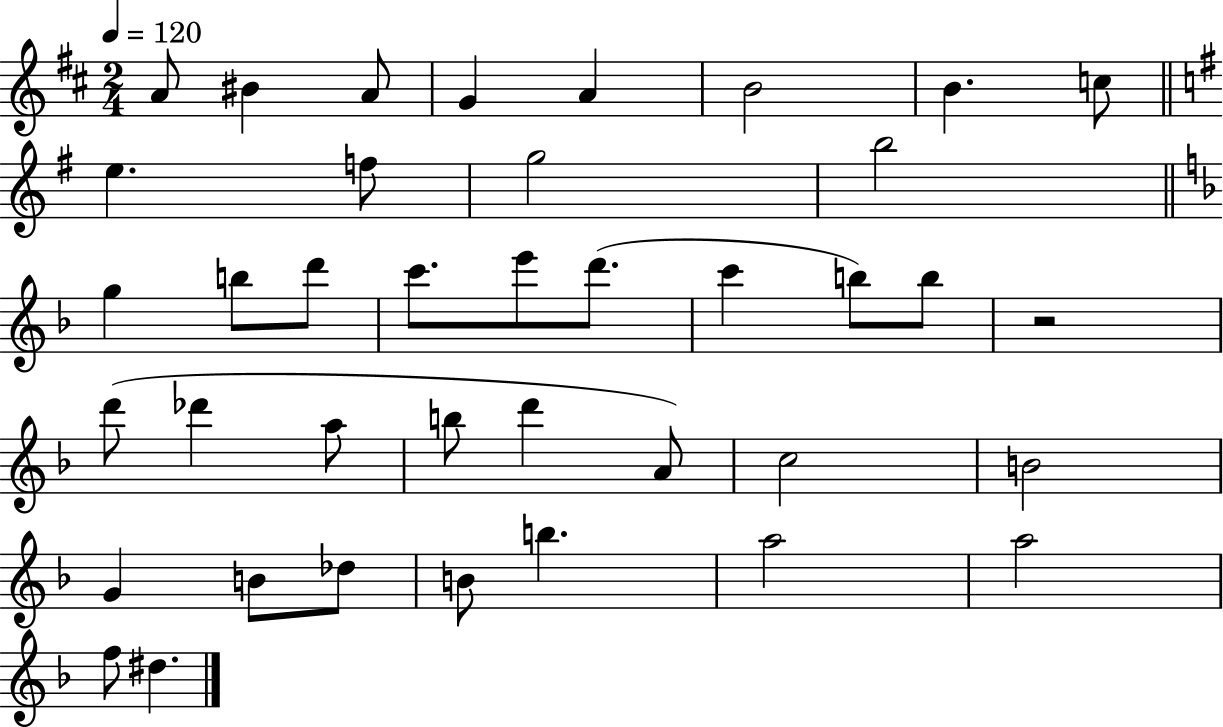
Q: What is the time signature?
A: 2/4